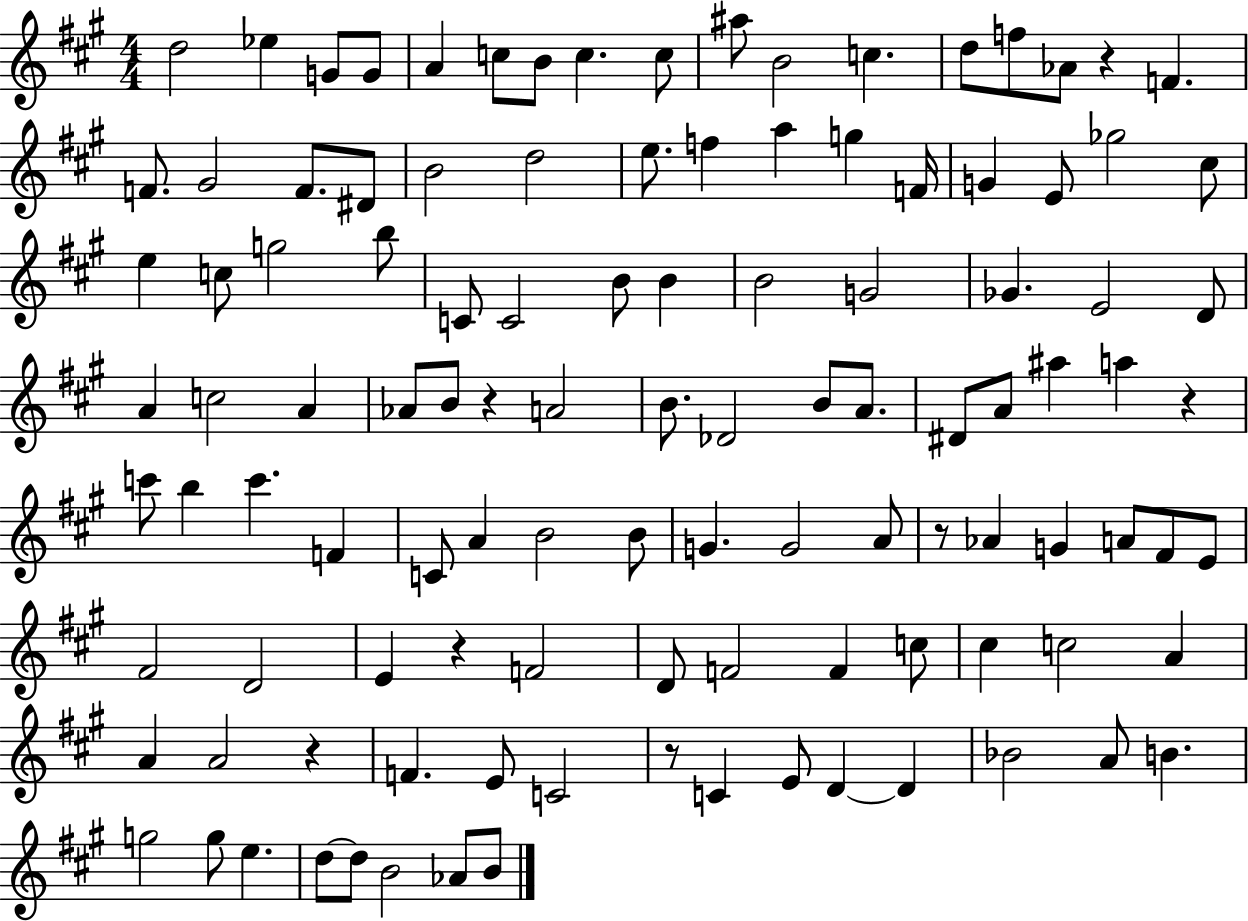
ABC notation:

X:1
T:
M:4/4
L:1/8
K:A
d4 _e2 =G =G | A2 =c B =c3 =c | ^a B4 =c3 | d =f _A z2 =F3 |
=F3/2 G4 =F3/2 ^D | B4 d4 | e3/2 =f2 a2 =g2 =F/2 | =G2 E _g4 c |
e2 =c =g4 b | =C =C4 B B2 | B4 =G4 | _G3 E4 D |
A2 =c4 A2 | _A B z2 =A4 | B3/2 _D4 B A3/2 | ^D A ^a2 =a2 z2 |
=c' b2 =c'3 =F2 | =C A2 B4 B | =G3 =G4 A | z _A2 =G2 =A F E |
F4 D4 | E2 z2 =F4 | D =F4 =F2 =c | c2 =c4 A2 |
A2 A4 z2 | =F3 E =C4 | z =C2 E D2- D2 | _B4 A =B3 |
=g4 =g e3 | d- d B4 _A B |]